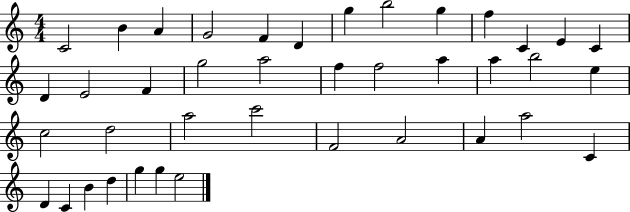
X:1
T:
M:4/4
L:1/8
K:C
C4 B2 A2 | G4 F2 D2 | g2 b4 g2 | f2 C2 E2 C2 |
D2 E4 F2 | g4 a4 | f2 f4 a2 | a2 b4 e2 |
c4 d4 | a4 c'4 | F4 A4 | A2 a4 C2 |
D2 C2 B2 d2 | g2 g2 e4 |]